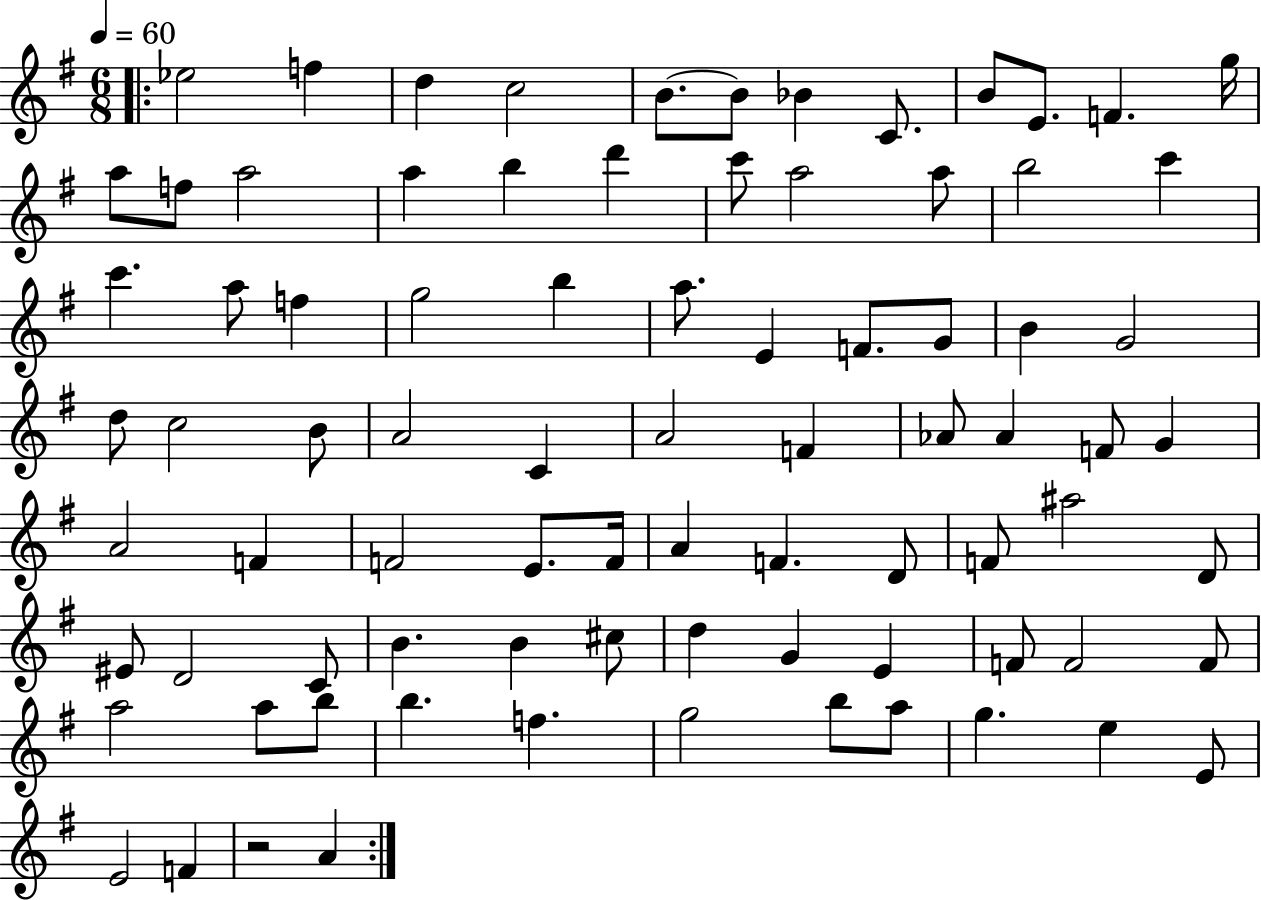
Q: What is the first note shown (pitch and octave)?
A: Eb5